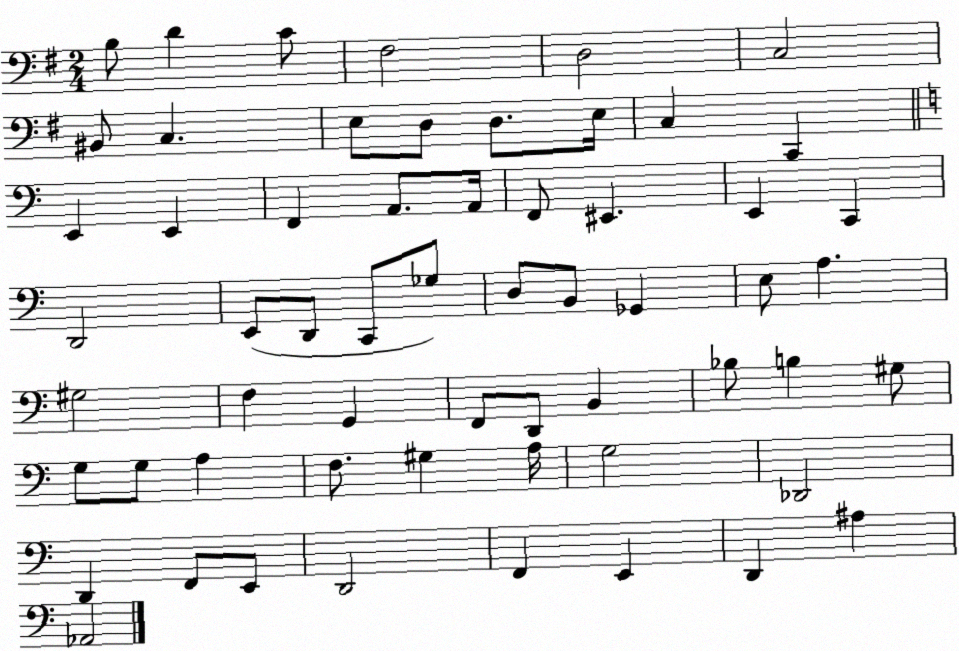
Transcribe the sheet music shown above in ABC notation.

X:1
T:
M:2/4
L:1/8
K:G clef=bass
B, D2 C | F,4 | D,4 | C,4 |
^B,, C,3 | E, D, D,3/2 E,/2 | C,2 C,,2 ||
K:Am clef=bass
E,,2 E,,2 | F,,2 A,,3/2 A,,/2 | F,, ^E,,3 | E,,2 C,,2 |
D,,4 | (E,, D,, C,, _G,) | D, B,, _G,,2 | E, A,3 |
^G,4 | F,2 G,,2 | F,, D,, B,,2 | _B, =B,2 ^G, |
G, G, A,2 | F,3/2 ^G,2 A,/2 | G,4 | _D,,4 |
D,,2 F,, E,, | D,,4 | F,,2 E,,2 | D,,2 ^A,2 |
_A,,4 |]